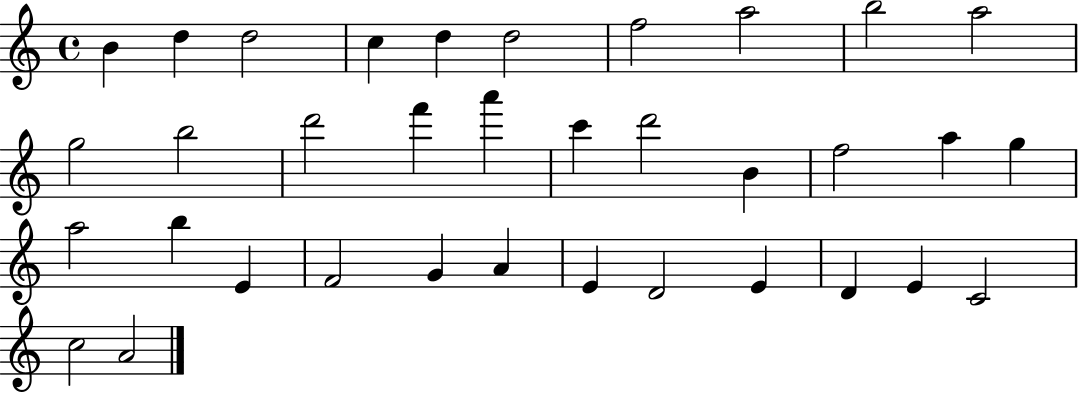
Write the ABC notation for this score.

X:1
T:
M:C
L:1/8
K:C
B2 d2 d4 | c2 d2 d4 | f4 a4 | b4 a4 |
g4 b4 | d'4 f'2 a'2 | c'2 d'4 B2 | f4 a2 g2 |
a4 b2 E2 | F4 G2 A2 | E2 D4 E2 | D2 E2 C4 |
c4 A4 |]